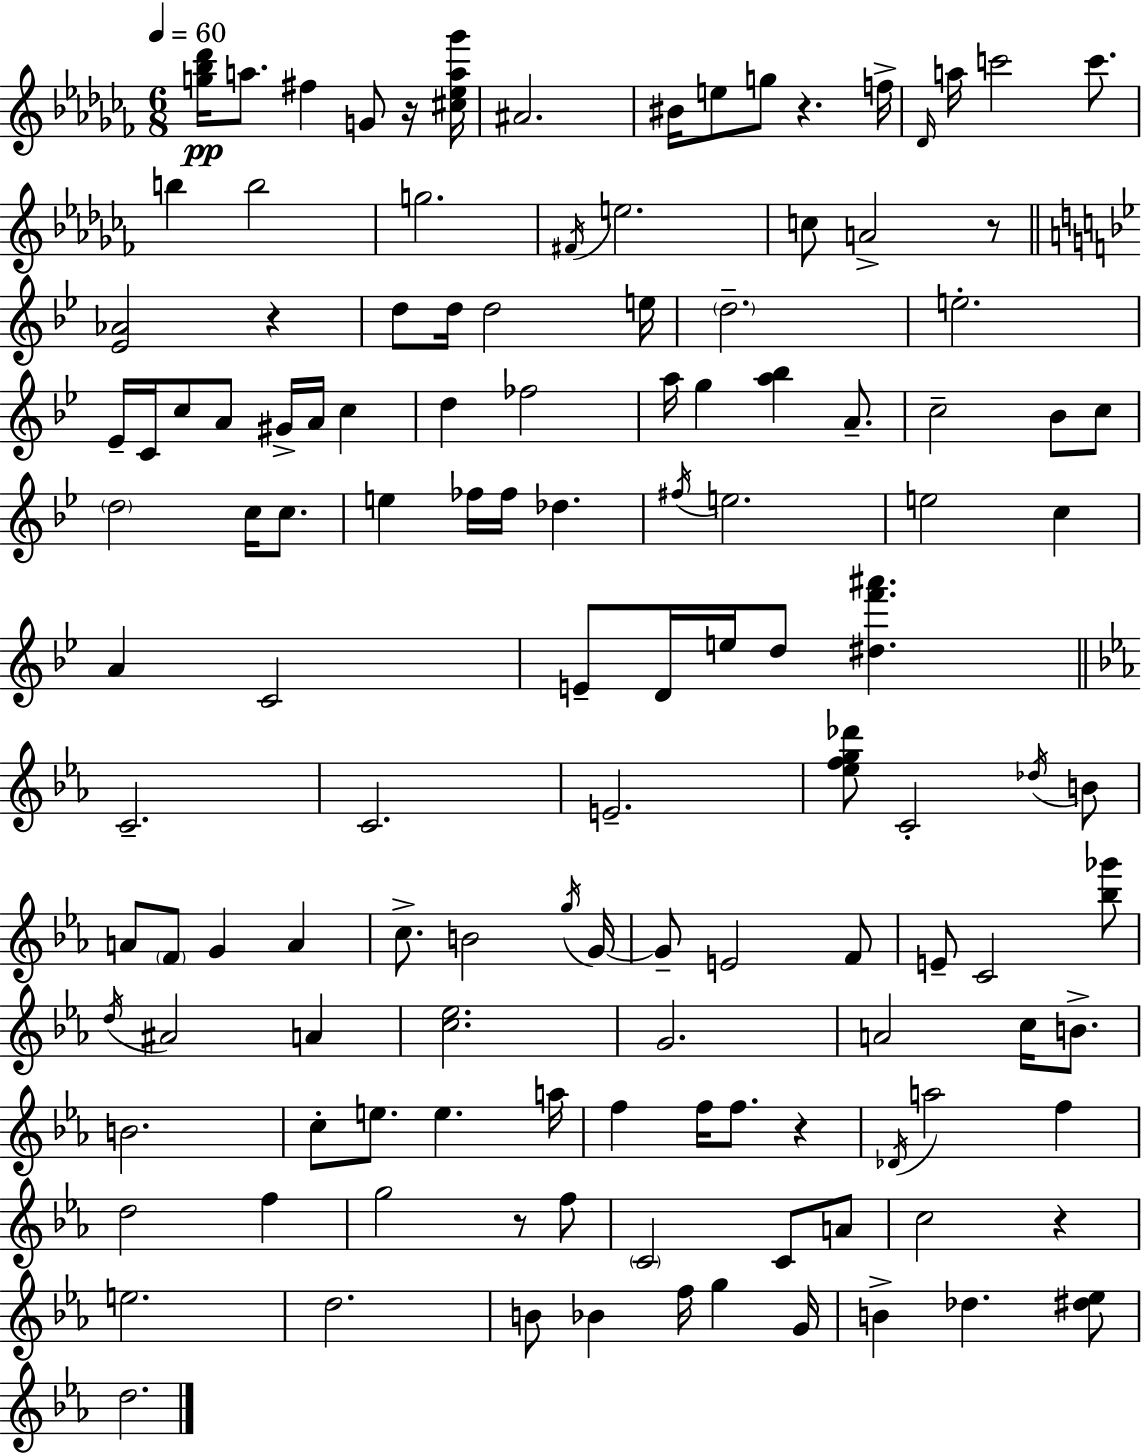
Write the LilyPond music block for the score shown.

{
  \clef treble
  \numericTimeSignature
  \time 6/8
  \key aes \minor
  \tempo 4 = 60
  <g'' bes'' des'''>16\pp a''8. fis''4 g'8 r16 <cis'' ees'' a'' ges'''>16 | ais'2. | bis'16 e''8 g''8 r4. f''16-> | \grace { des'16 } a''16 c'''2 c'''8. | \break b''4 b''2 | g''2. | \acciaccatura { fis'16 } e''2. | c''8 a'2-> r8 | \break \bar "||" \break \key g \minor <ees' aes'>2 r4 | d''8 d''16 d''2 e''16 | \parenthesize d''2.-- | e''2.-. | \break ees'16-- c'16 c''8 a'8 gis'16-> a'16 c''4 | d''4 fes''2 | a''16 g''4 <a'' bes''>4 a'8.-- | c''2-- bes'8 c''8 | \break \parenthesize d''2 c''16 c''8. | e''4 fes''16 fes''16 des''4. | \acciaccatura { fis''16 } e''2. | e''2 c''4 | \break a'4 c'2 | e'8-- d'16 e''16 d''8 <dis'' f''' ais'''>4. | \bar "||" \break \key ees \major c'2.-- | c'2. | e'2.-- | <ees'' f'' g'' des'''>8 c'2-. \acciaccatura { des''16 } b'8 | \break a'8 \parenthesize f'8 g'4 a'4 | c''8.-> b'2 \acciaccatura { g''16 } g'16~ | g'8-- e'2 f'8 | e'8-- c'2 <bes'' ges'''>8 | \break \acciaccatura { d''16 } ais'2 a'4 | <c'' ees''>2. | g'2. | a'2 c''16 b'8.-> | \break b'2. | c''8-. e''8. e''4. a''16 | f''4 f''16 f''8. r4 | \acciaccatura { des'16 } a''2 f''4 | \break d''2 f''4 | g''2 r8 f''8 | \parenthesize c'2 c'8 a'8 | c''2 r4 | \break e''2. | d''2. | b'8 bes'4 f''16 g''4 g'16 | b'4-> des''4. <dis'' ees''>8 | \break d''2. | \bar "|."
}